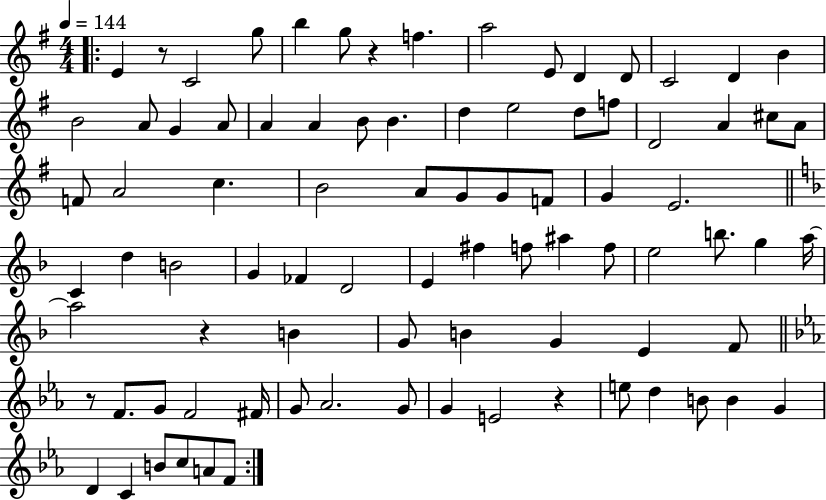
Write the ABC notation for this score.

X:1
T:
M:4/4
L:1/8
Q:1/4=144
K:G
|: E2 z C4 g | b2 g z2 =f3 | a4 E D2 D | C4 D2 B2 |
B4 A G2 A | A2 A2 B B3 | d2 e4 d =f | D4 A2 ^c A |
=F A4 c3 | B4 A G G =F | G2 E6 ||
K:Dm
C2 d2 =B4 | G2 _F2 D4 | E2 ^f2 =f ^a2 =f | e4 =b3/2 g2 a/2- |
a4 z2 =B2 | G =B2 G2 E2 F ||
K:Eb
z F3/2 G F4 ^F/2 | G A6 G | G2 =E4 z2 | =e d2 =B =B2 G2 |
D2 C2 =B c =A F :|